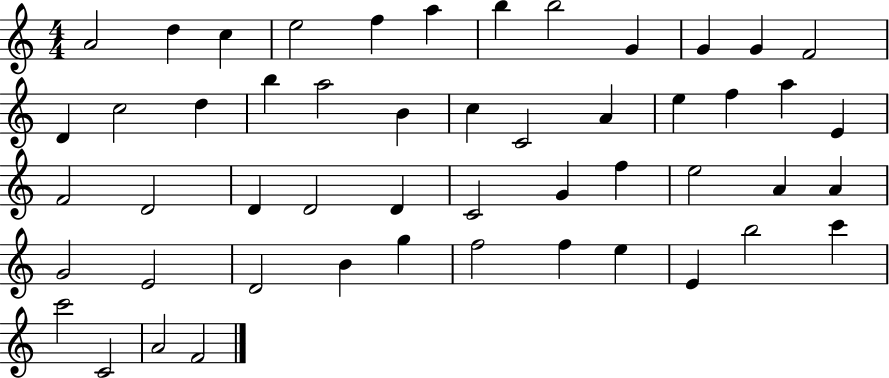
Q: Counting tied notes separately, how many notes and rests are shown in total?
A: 51